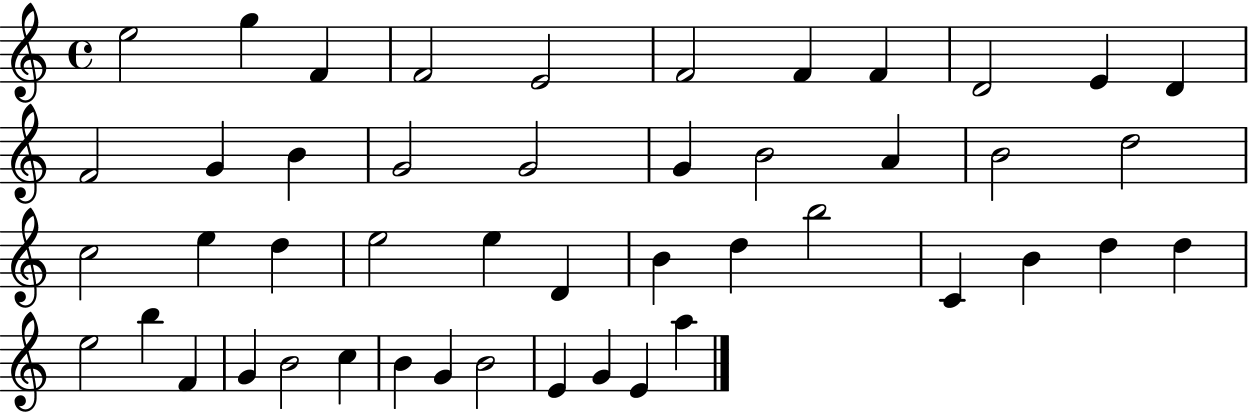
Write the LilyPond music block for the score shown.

{
  \clef treble
  \time 4/4
  \defaultTimeSignature
  \key c \major
  e''2 g''4 f'4 | f'2 e'2 | f'2 f'4 f'4 | d'2 e'4 d'4 | \break f'2 g'4 b'4 | g'2 g'2 | g'4 b'2 a'4 | b'2 d''2 | \break c''2 e''4 d''4 | e''2 e''4 d'4 | b'4 d''4 b''2 | c'4 b'4 d''4 d''4 | \break e''2 b''4 f'4 | g'4 b'2 c''4 | b'4 g'4 b'2 | e'4 g'4 e'4 a''4 | \break \bar "|."
}